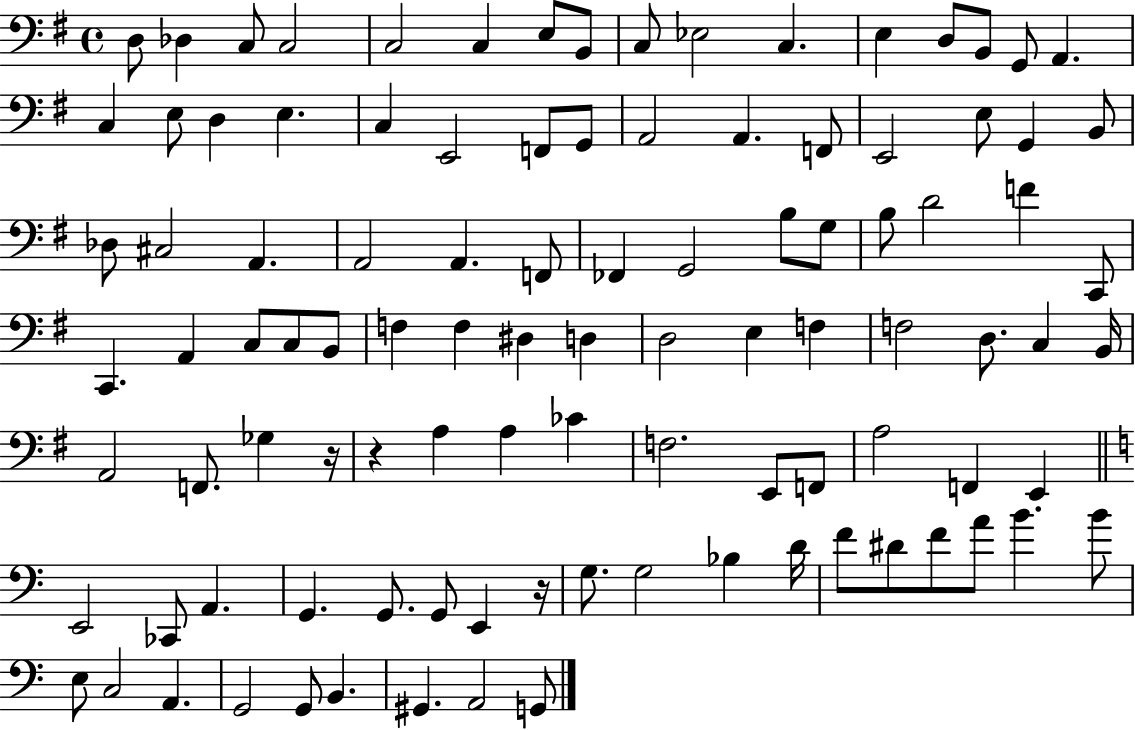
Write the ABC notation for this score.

X:1
T:
M:C
L:1/8
K:G clef=bass
D, _D,2 C, C,4 | C,4 C,2 E, B,, | C, _E,4 C,3 | E,2 D, B,, G,, A,,3 |
C,2 E, D,2 E,3 | C,2 E,,4 =F,, G,, | A,,4 A,,3 =F,, | E,,4 E, G,,2 B,, |
_D, ^C,4 A,,3 | A,,4 A,,3 =F,, | _F,,2 G,,4 B, G, | B, D4 =F2 C,, |
C,,3 A,,2 C, C, B,, | =F,2 =F,2 ^D,2 =D,2 | D,4 E,2 =F,2 | =F,4 D,3/2 C,2 B,,/2 |
A,,4 =F,,3/2 _G,2 z/2 | z2 A,2 A,2 _C2 | =F,6 E,, =F,, | A,4 =F,,2 E,,2 ||
K:C clef=bass
E,,4 _C,, A,,3 | G,,3 G,,3/2 G,, E,,2 z/2 | G,3/2 G,4 _B,2 D/2 | F ^D F A B3 B |
E, C,4 A,,3 | G,,4 G,, B,,3 | ^G,,3 A,,4 =G,, |]